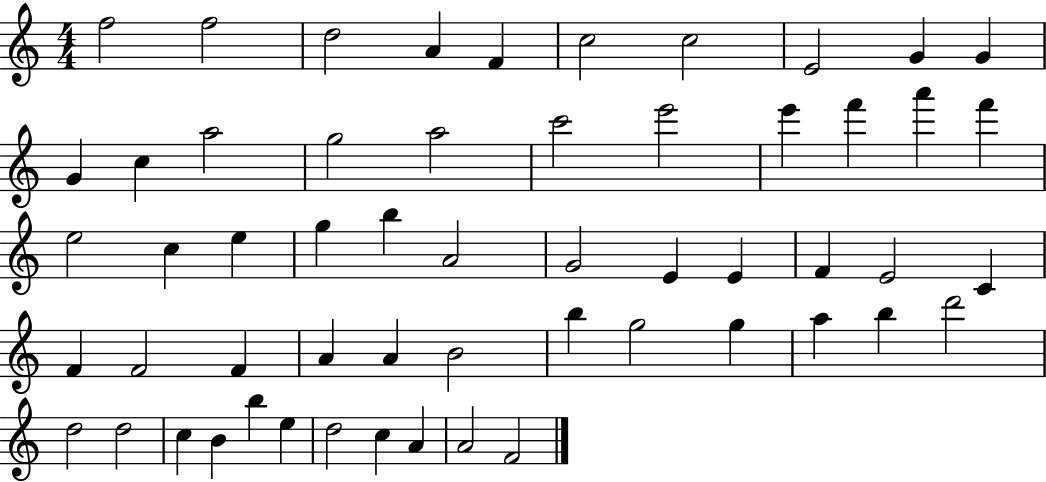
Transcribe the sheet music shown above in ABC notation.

X:1
T:
M:4/4
L:1/8
K:C
f4 f4 | d4 A2 F2 | c4 c4 | E4 G2 G2 |
G2 c2 a4 | g4 a4 | c'4 e'4 | e'2 f'2 a'2 f'2 |
e4 c2 e2 | g2 b2 A4 | G4 E2 E2 | F2 E4 C2 |
F2 F4 F2 | A2 A2 B4 | b2 g4 g2 | a2 b2 d'4 |
d4 d4 | c2 B2 b2 e2 | d4 c2 A2 | A4 F4 |]